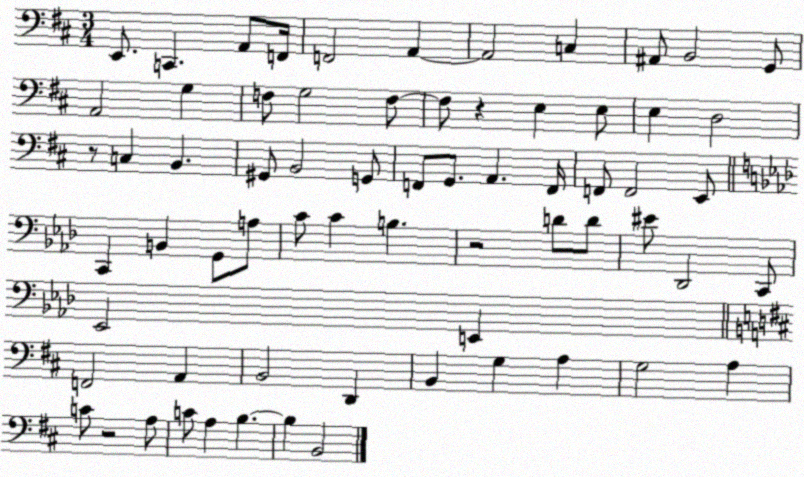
X:1
T:
M:3/4
L:1/8
K:D clef=bass
E,,3/2 =C,,3 A,, =F,,/2 | =F,,4 A,,2- | A,,4 =C,2 | ^A,, B,,4 G,, |
A,,4 G,2 | =F, G,4 =F,- | =F, z2 E,2 E, | E,2 D,4 |
z =C,2 B,,3 | ^G,, B,,4 =G,, | =F,, G,,3/2 A,,3 =F,,/2 | =F,, =F,,4 E,, ||
K:Ab clef=bass
C,,2 =B,,2 G,, =A, | C C2 =B,3 | z4 =D =D | ^E D,,4 C,, |
E,,4 =E,,2 ||
K:Bm clef=bass
=F,,4 A,,2 | B,,4 D,,2 | B,,2 G,2 A,2 | G,4 A,2 |
=C z4 A, | =C A,2 B,3- | B,2 B,,4 |]